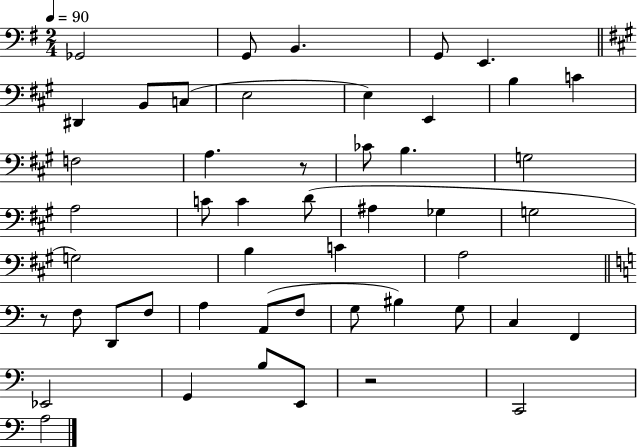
Gb2/h G2/e B2/q. G2/e E2/q. D#2/q B2/e C3/e E3/h E3/q E2/q B3/q C4/q F3/h A3/q. R/e Cb4/e B3/q. G3/h A3/h C4/e C4/q D4/e A#3/q Gb3/q G3/h G3/h B3/q C4/q A3/h R/e F3/e D2/e F3/e A3/q A2/e F3/e G3/e B#3/q G3/e C3/q F2/q Eb2/h G2/q B3/e E2/e R/h C2/h A3/h